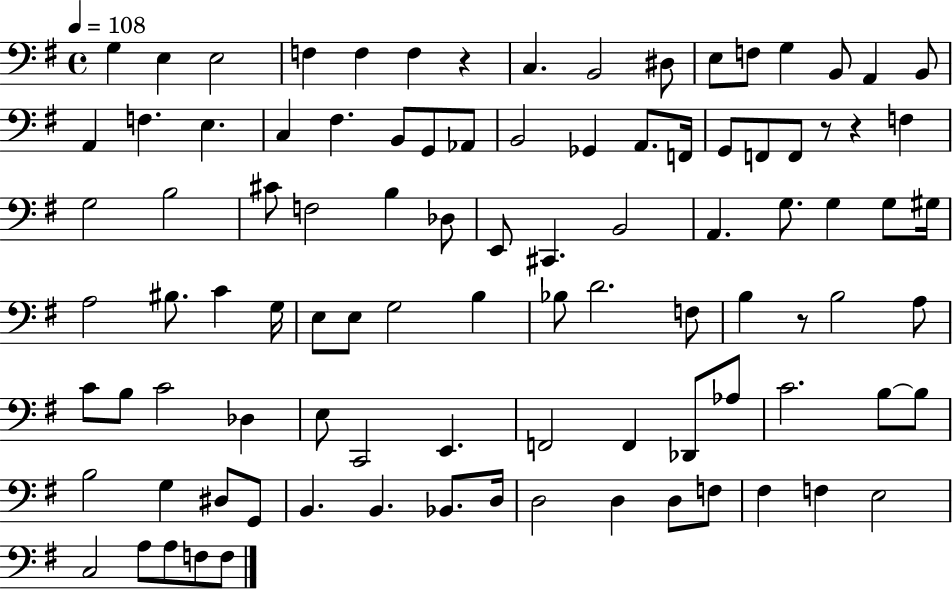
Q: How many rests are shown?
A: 4